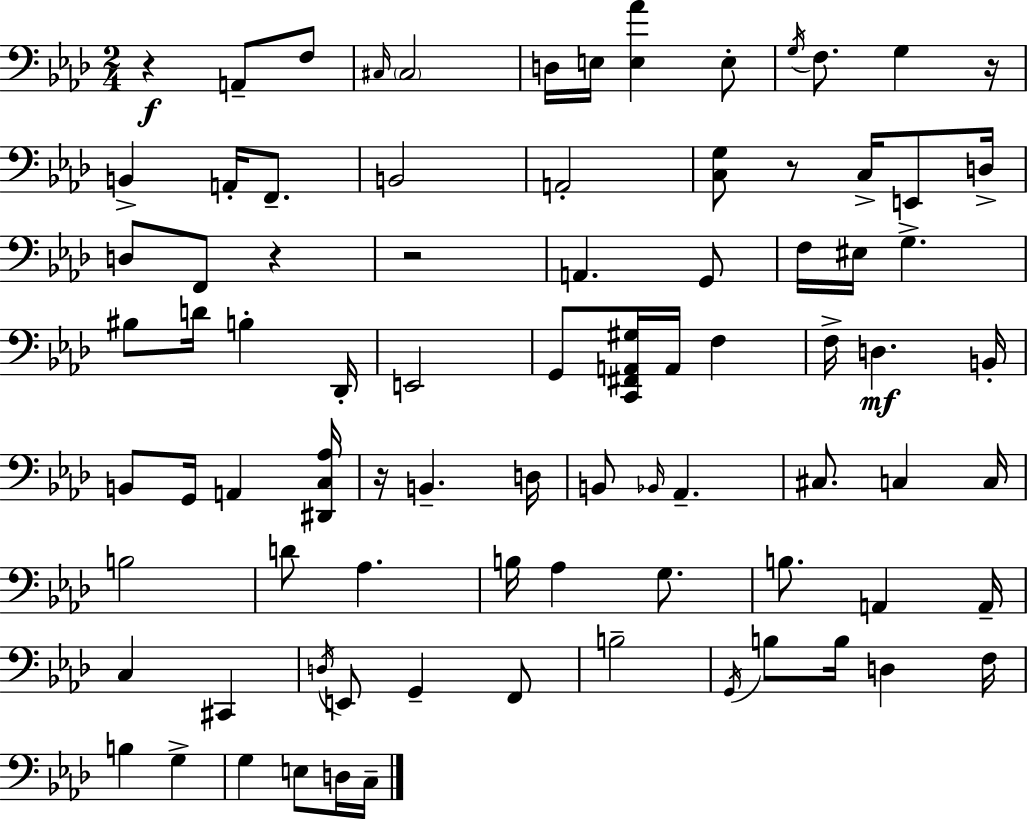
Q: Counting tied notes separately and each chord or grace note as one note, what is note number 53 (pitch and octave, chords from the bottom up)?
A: D4